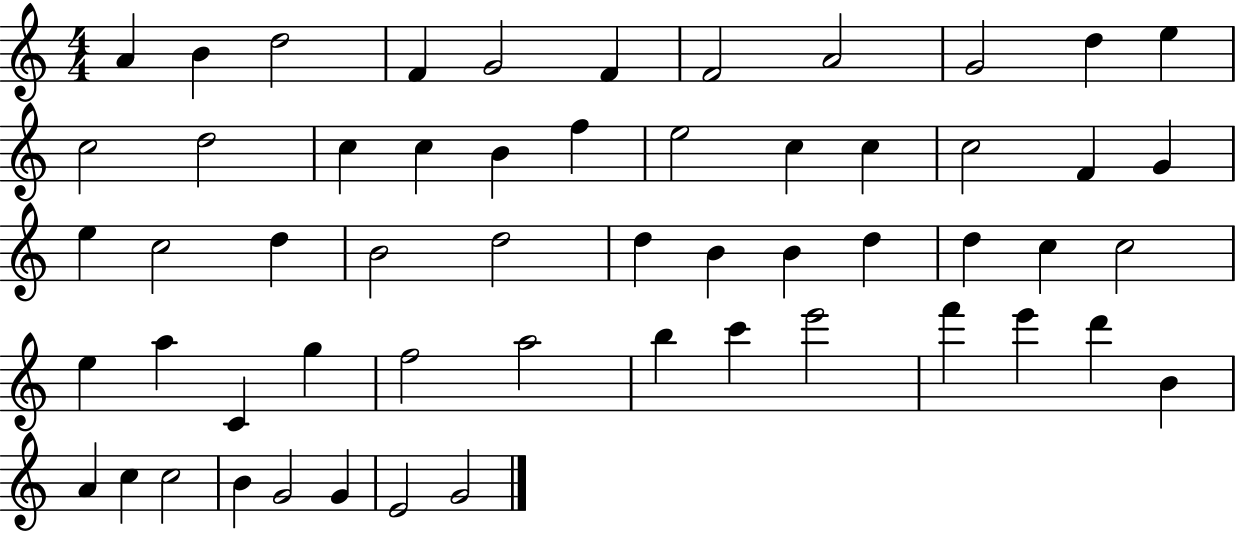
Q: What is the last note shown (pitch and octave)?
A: G4